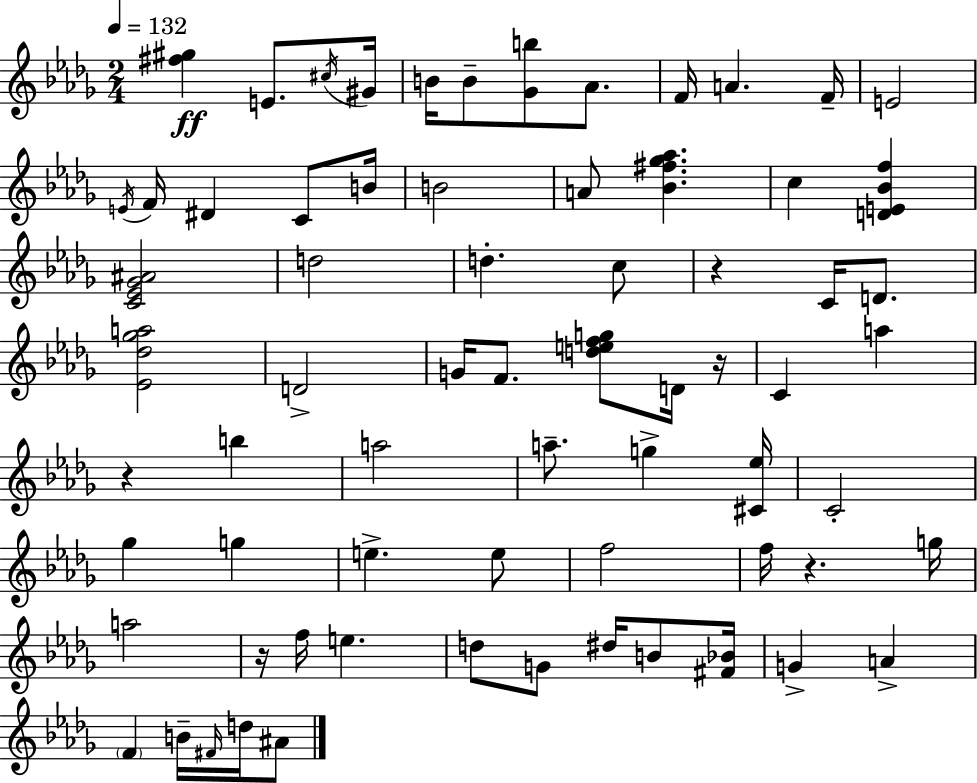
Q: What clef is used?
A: treble